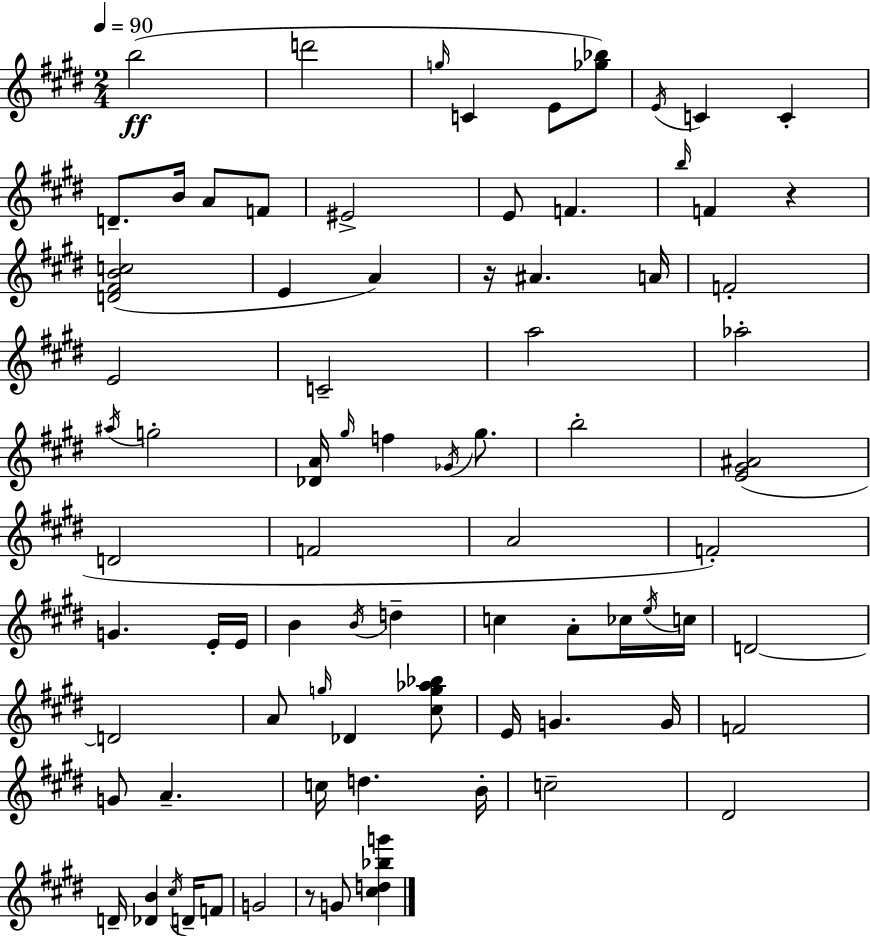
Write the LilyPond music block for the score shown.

{
  \clef treble
  \numericTimeSignature
  \time 2/4
  \key e \major
  \tempo 4 = 90
  b''2(\ff | d'''2 | \grace { g''16 } c'4 e'8 <ges'' bes''>8) | \acciaccatura { e'16 } c'4 c'4-. | \break d'8.-- b'16 a'8 f'8 | eis'2-> | e'8 f'4. | \grace { b''16 } f'4 r4 | \break <d' fis' b' c''>2( | e'4 a'4) | r16 ais'4. a'16 | f'2-. | \break e'2 | c'2-- | a''2 | aes''2-. | \break \acciaccatura { ais''16 } g''2-. | <des' a'>16 \grace { gis''16 } f''4 \acciaccatura { ges'16 } gis''8. | b''2-. | <e' gis' ais'>2( | \break d'2 | f'2 | a'2 | f'2-.) | \break g'4. e'16-. e'16 | b'4 \acciaccatura { b'16 } d''4-- | c''4 a'8-. ces''16 \acciaccatura { e''16 } c''16 | d'2~ | \break d'2 | a'8 \grace { g''16 } des'4 <cis'' g'' aes'' bes''>8 | e'16 g'4. g'16 | f'2 | \break g'8 a'4.-- | c''16 d''4. b'16-. | c''2-- | dis'2 | \break d'16-- <des' b'>4 \acciaccatura { cis''16 } d'16-- f'8 | g'2 | r8 g'8 <cis'' d'' bes'' g'''>4 | \bar "|."
}